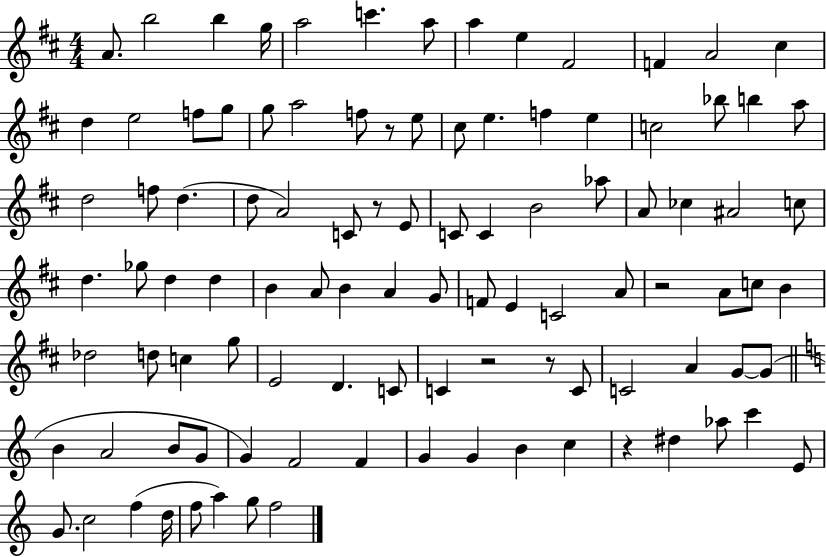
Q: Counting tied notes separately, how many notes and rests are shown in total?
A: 102